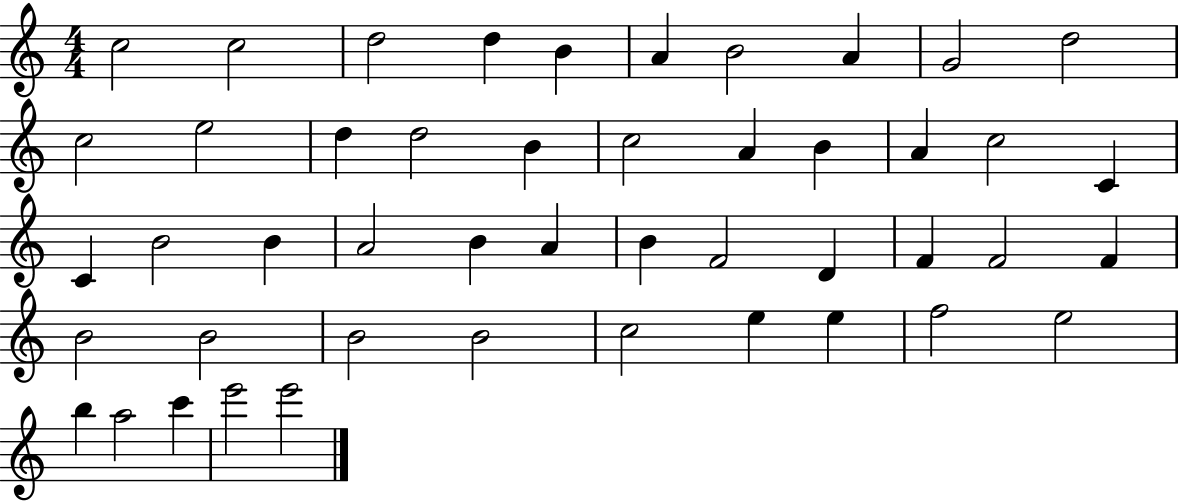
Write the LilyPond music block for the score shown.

{
  \clef treble
  \numericTimeSignature
  \time 4/4
  \key c \major
  c''2 c''2 | d''2 d''4 b'4 | a'4 b'2 a'4 | g'2 d''2 | \break c''2 e''2 | d''4 d''2 b'4 | c''2 a'4 b'4 | a'4 c''2 c'4 | \break c'4 b'2 b'4 | a'2 b'4 a'4 | b'4 f'2 d'4 | f'4 f'2 f'4 | \break b'2 b'2 | b'2 b'2 | c''2 e''4 e''4 | f''2 e''2 | \break b''4 a''2 c'''4 | e'''2 e'''2 | \bar "|."
}